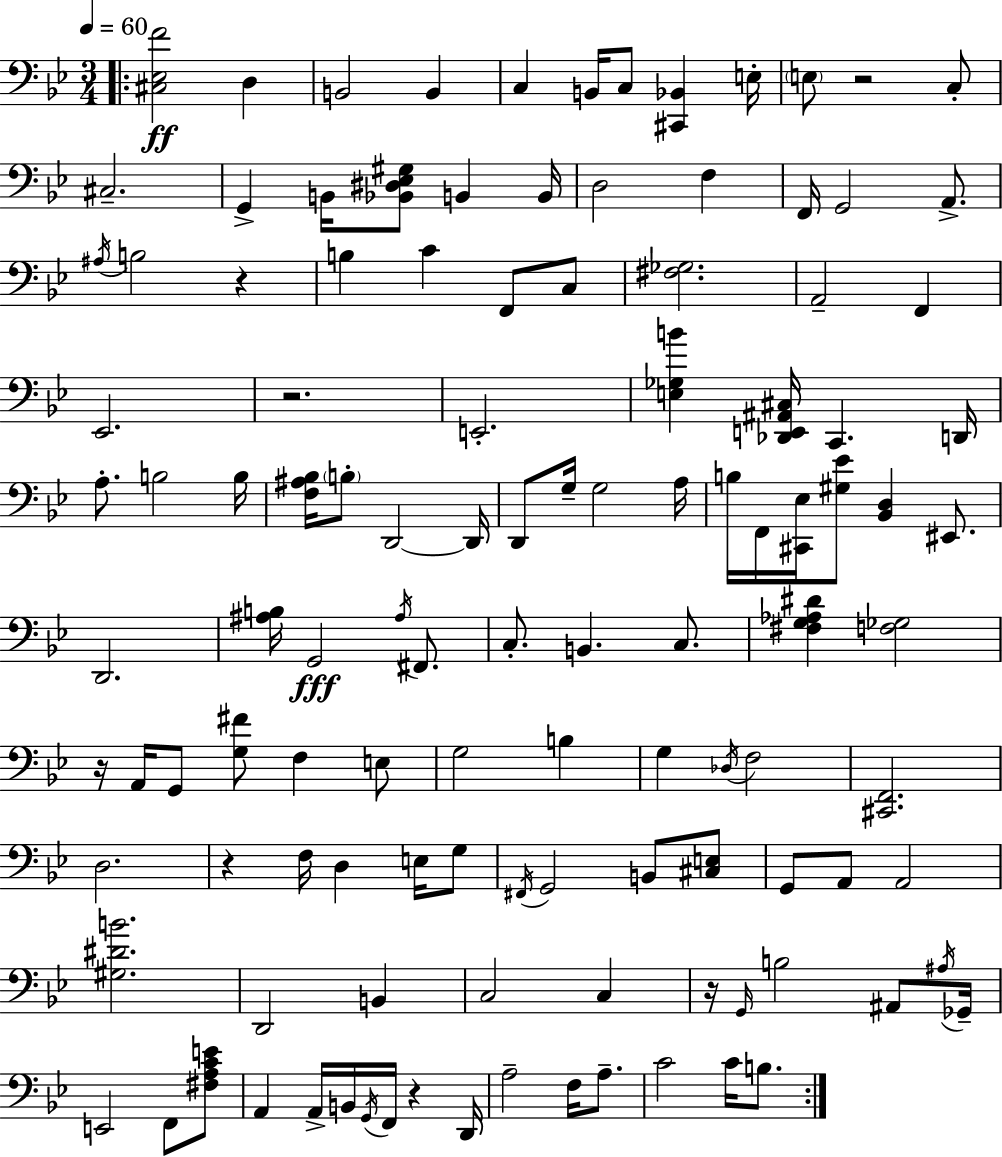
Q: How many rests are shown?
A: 7